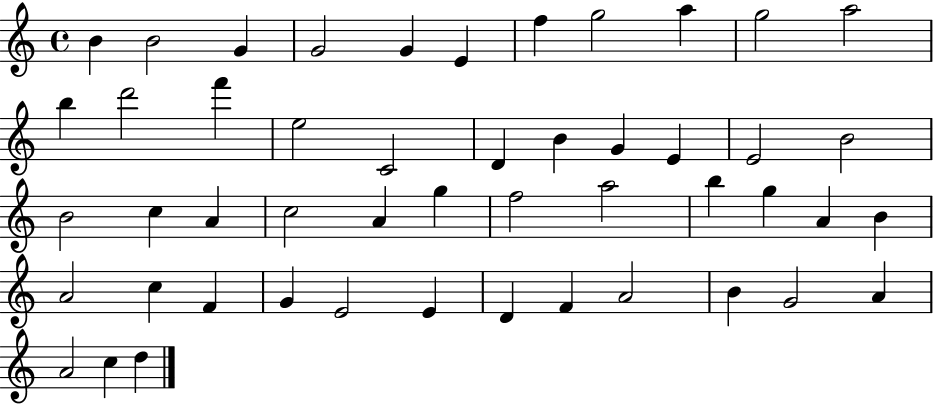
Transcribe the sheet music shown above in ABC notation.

X:1
T:
M:C
L:1/8
K:C
B2 B4 G2 | G4 G2 E2 | f2 g4 a2 | g4 a4 |
b2 d'4 f'2 | e4 C4 | D2 B2 G2 E2 | E4 B4 |
B4 c2 A2 | c4 A2 g2 | f4 a4 | b2 g2 A2 B2 |
A4 c2 F2 | G2 E4 E2 | D2 F2 A4 | B2 G4 A2 |
A4 c2 d2 |]